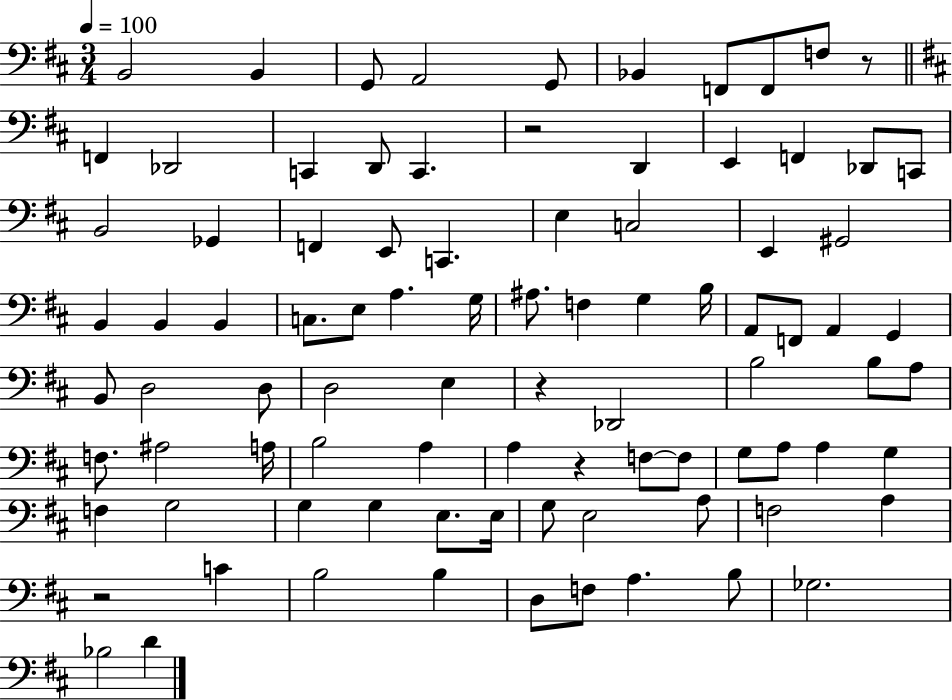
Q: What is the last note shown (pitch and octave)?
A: D4